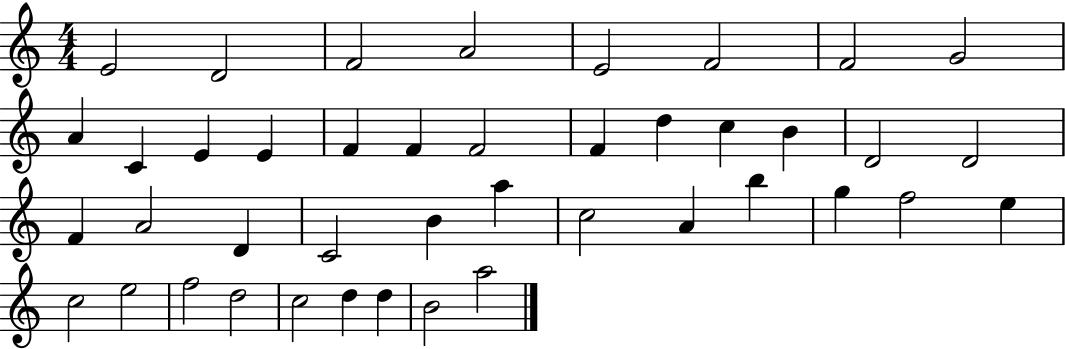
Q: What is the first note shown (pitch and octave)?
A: E4